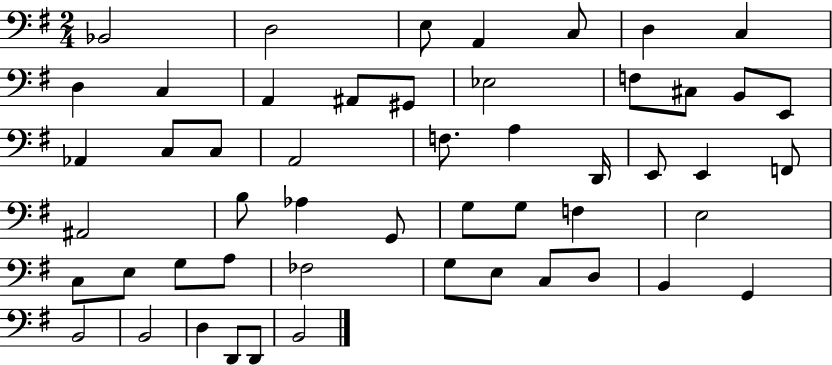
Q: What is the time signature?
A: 2/4